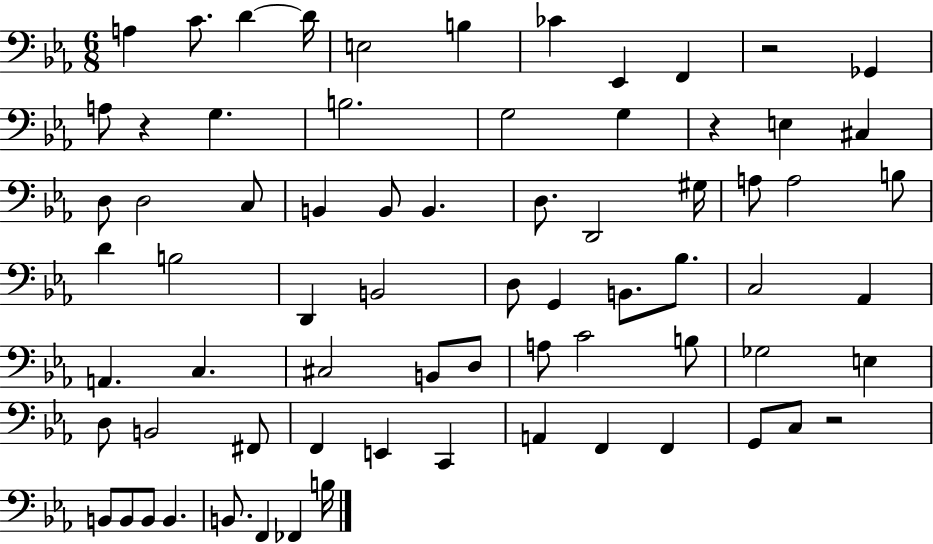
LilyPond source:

{
  \clef bass
  \numericTimeSignature
  \time 6/8
  \key ees \major
  a4 c'8. d'4~ d'16 | e2 b4 | ces'4 ees,4 f,4 | r2 ges,4 | \break a8 r4 g4. | b2. | g2 g4 | r4 e4 cis4 | \break d8 d2 c8 | b,4 b,8 b,4. | d8. d,2 gis16 | a8 a2 b8 | \break d'4 b2 | d,4 b,2 | d8 g,4 b,8. bes8. | c2 aes,4 | \break a,4. c4. | cis2 b,8 d8 | a8 c'2 b8 | ges2 e4 | \break d8 b,2 fis,8 | f,4 e,4 c,4 | a,4 f,4 f,4 | g,8 c8 r2 | \break b,8 b,8 b,8 b,4. | b,8. f,4 fes,4 b16 | \bar "|."
}